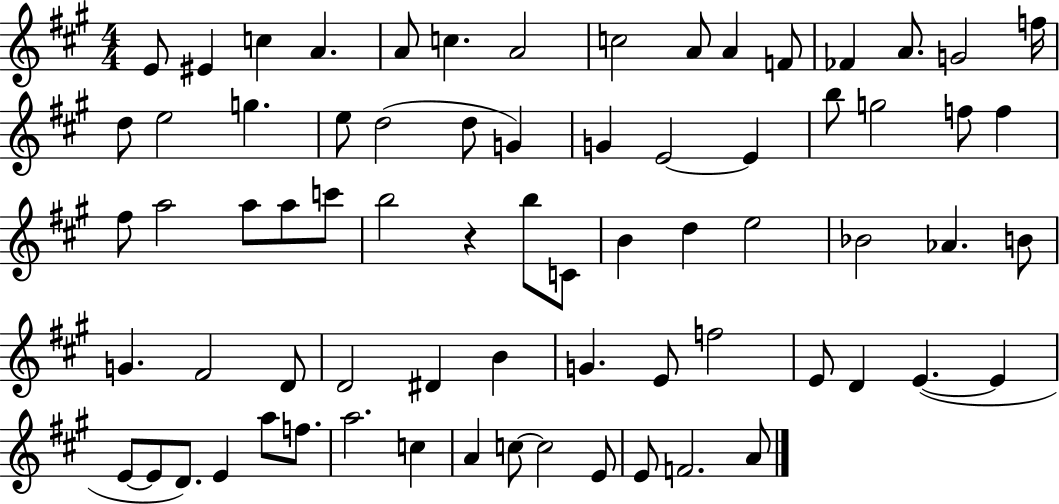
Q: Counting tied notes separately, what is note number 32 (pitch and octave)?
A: A5